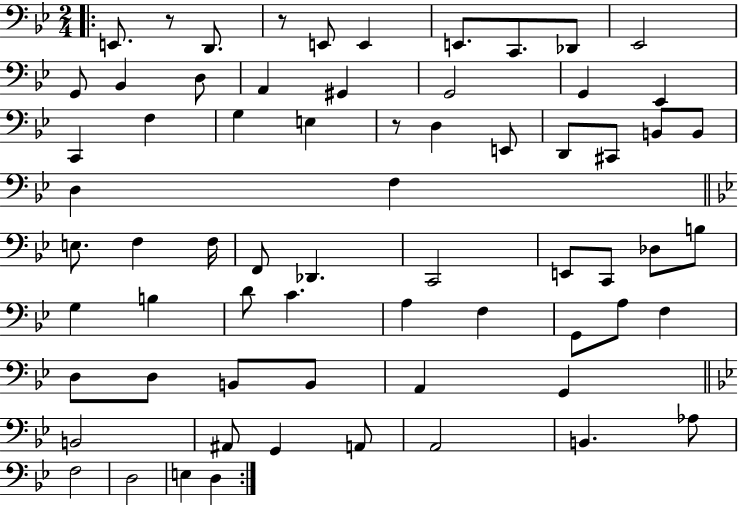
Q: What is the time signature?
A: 2/4